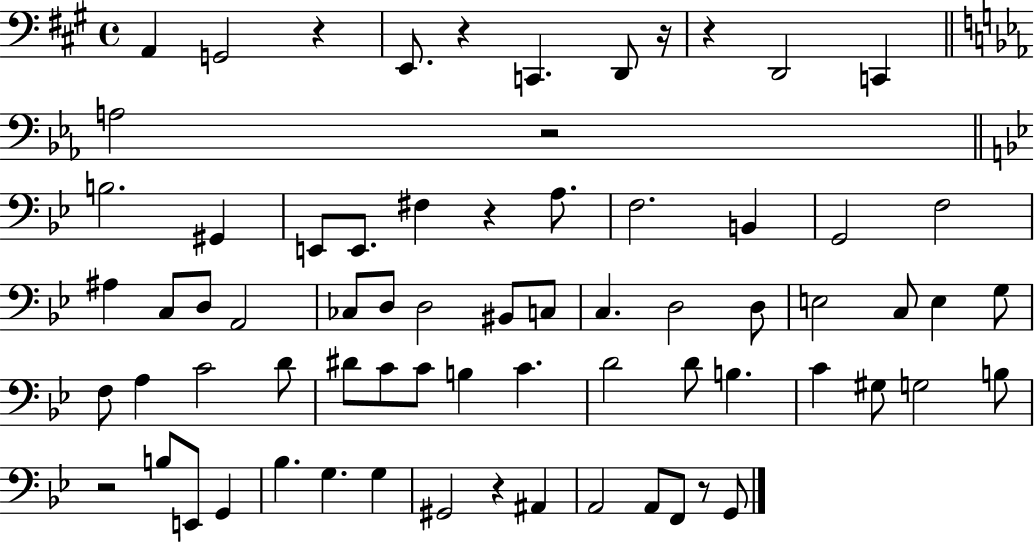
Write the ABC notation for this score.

X:1
T:
M:C
L:1/8
K:A clef=bass
A,,2 =G,,4 z2 | E,,3/2 z2 =C,,3 D,, z/2 | z2 D,,4 =C,,2 ||
K:Eb clef=bass
=A,4 z4 ||
K:Gm clef=bass
=B,6 ^G,,2 | =E,, =E,,3/2 ^F,2 z2 A,3/2 | F,6 =B,,2 | G,,4 F,4 |
^A,2 C, D, =A,,4 | _C, D, D,4 ^B,, =C, | C,3 D,4 D, | =E,4 C, =E,2 G, |
F, A,2 C4 D | ^D C C =B,2 C3 | D4 D =B,3 | C2 ^G, =G,4 =B, |
z4 =B, =E,, G,,2 | B,3 G,3 G,2 | ^G,,4 z2 ^A,,2 | A,,4 A,, F,, z G,, |]